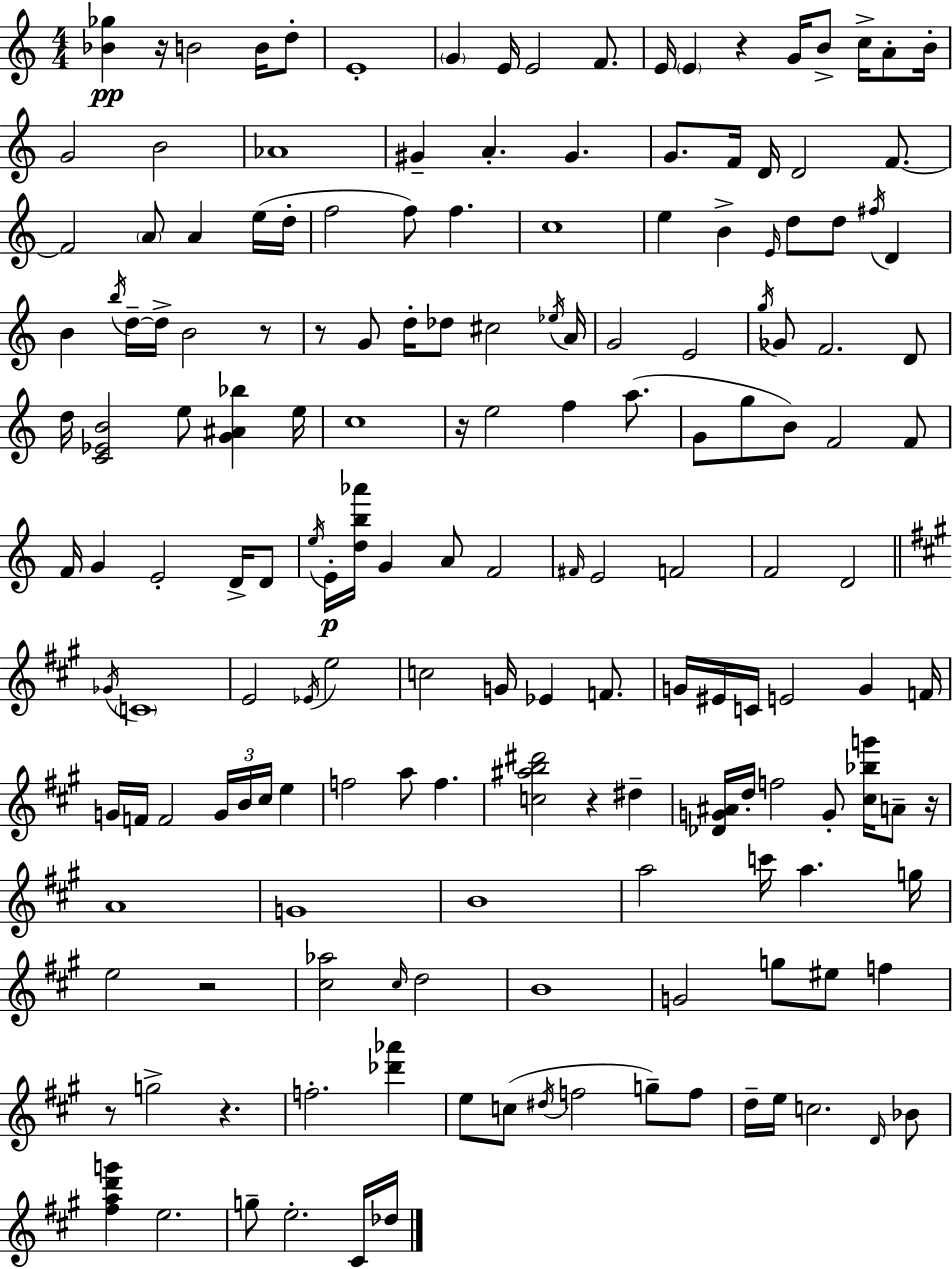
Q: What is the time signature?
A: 4/4